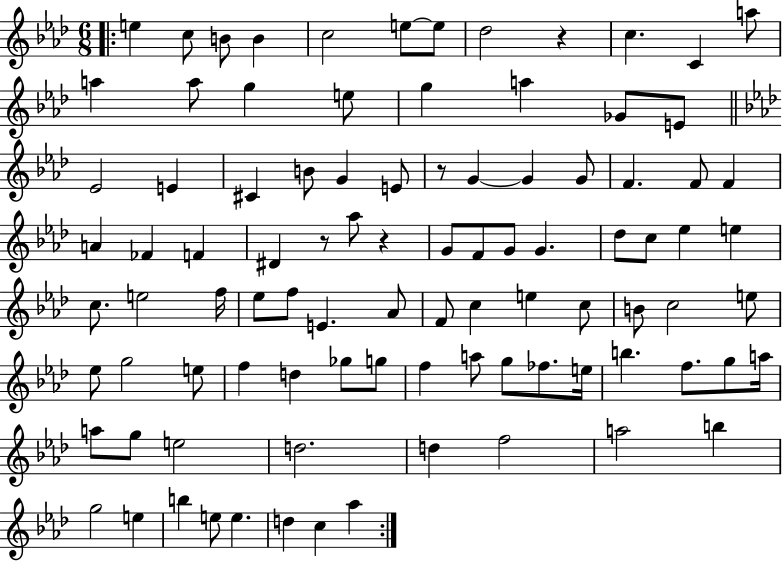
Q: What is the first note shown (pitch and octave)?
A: E5